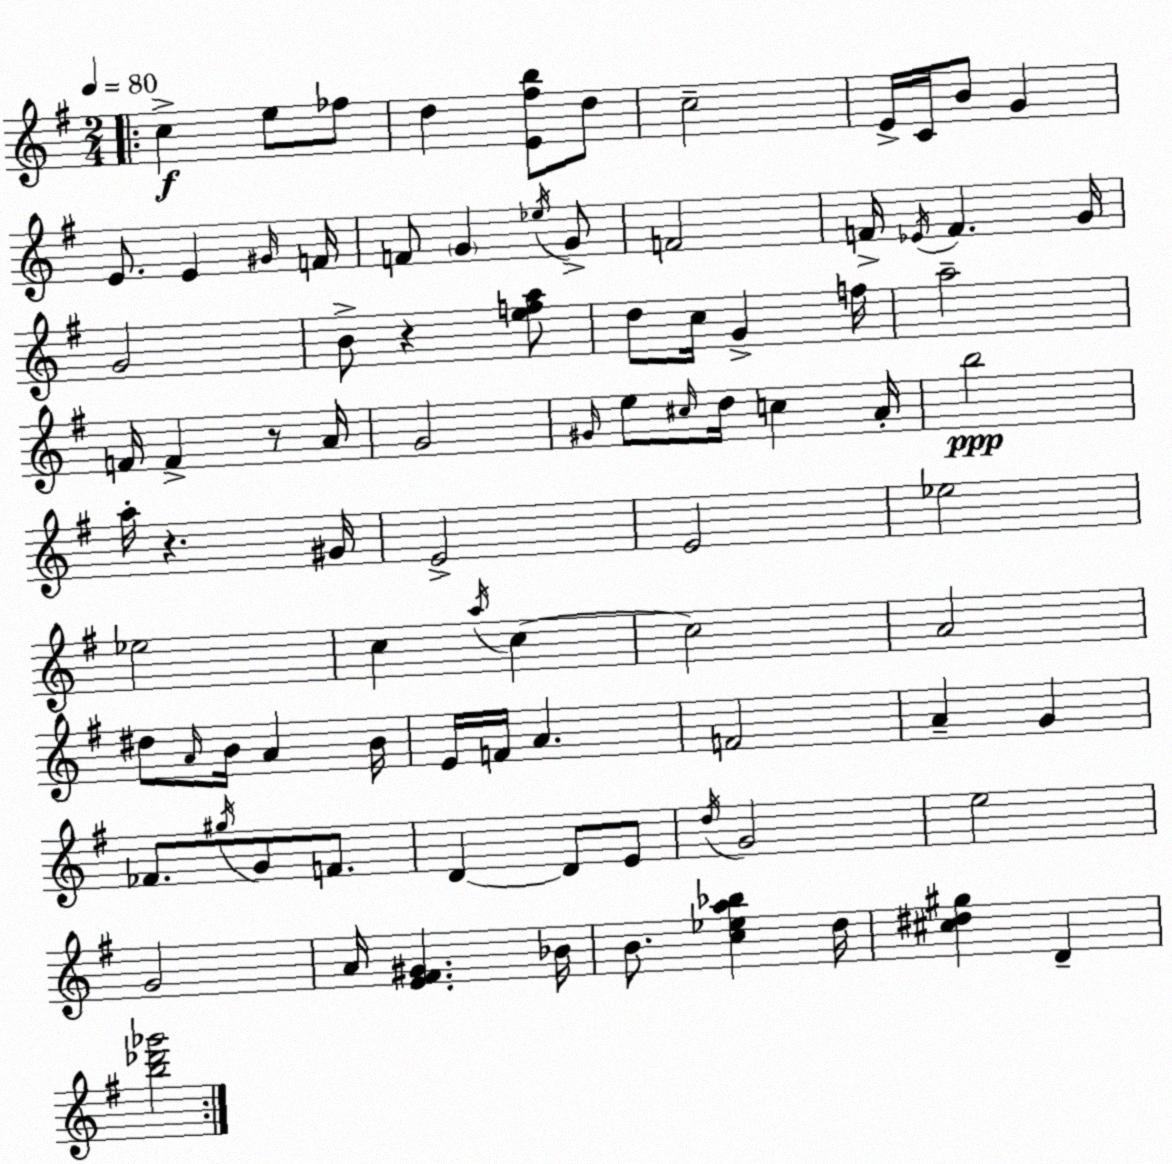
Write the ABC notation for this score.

X:1
T:
M:2/4
L:1/8
Q:1/4=80
K:G
|: !f!!accent!c2 e _f | d2 [Efb] d | !tenuto!c4 | !accent!E/2 C/2 B G2 |
E3/2 E2 {^G/2} =F/2 | =F G2 {/_e/2} !accent!G | =F4 | !accent!=F/2 {/_E/2} =F3 G/2 |
G4 | !accent!B z2 [e=fa] | d c/2 !accent!G2 =f/2 | !tenuto!a4 |
=F/2 !accent!=F2 z A/2 | G4 | {^G/2} e {^c/2} d/2 =c2 .A/2 | !ppp!b4 |
.a/2 z3 ^G/2 | !accent!E4 | E4 | _e4 |
_e4 | c2 {/a/2} c2- | c4 | A4 |
^d {A/2} B/2 A2 B/2 | E/2 =F/2 A3 | =F4 | !tenuto!A2 G2 |
_F3/2 {/^g/2} =G =F3/2 | D2- D E | {/d/2} G4 | e4 |
G4 | A/2 [EF^G]3 _B/2 | B3/2 [c_ea_b]2 d/2 | [^c^d^g]2 !tenuto!=D2 |
[b_d'_g']4 :|